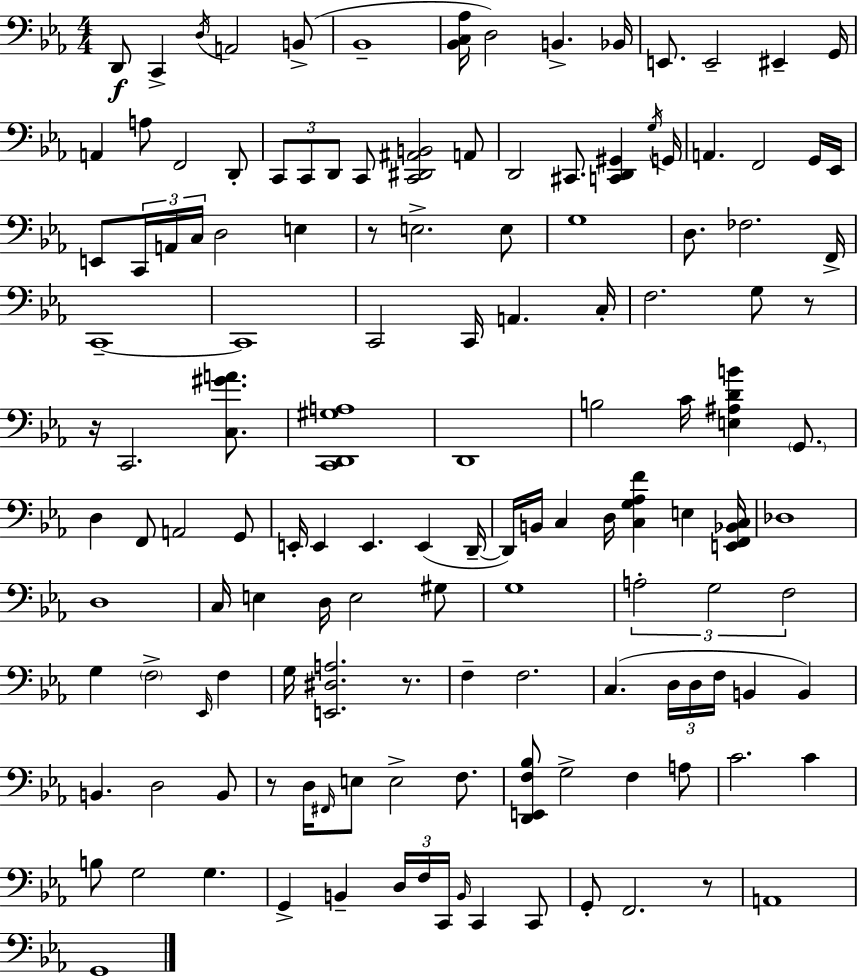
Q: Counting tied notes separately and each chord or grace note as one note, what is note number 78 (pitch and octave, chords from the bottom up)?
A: Db3